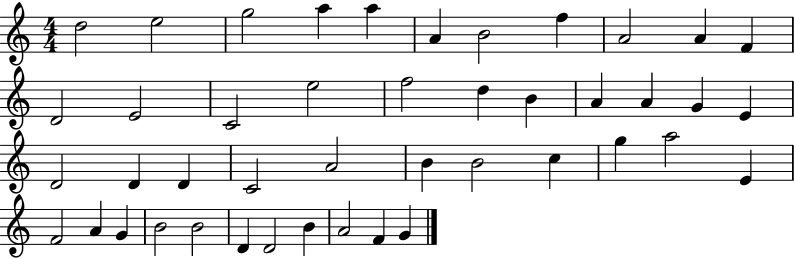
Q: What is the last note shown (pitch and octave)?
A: G4